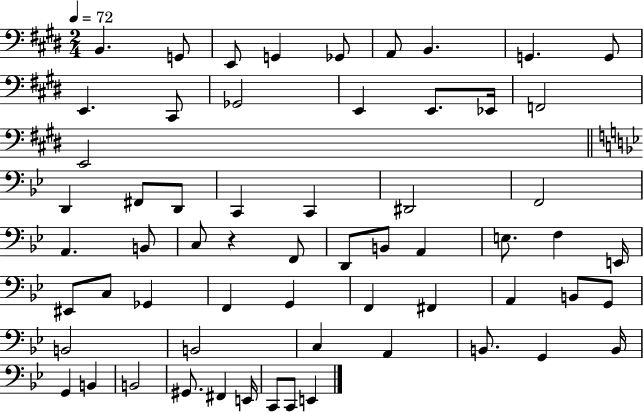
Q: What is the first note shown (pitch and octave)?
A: B2